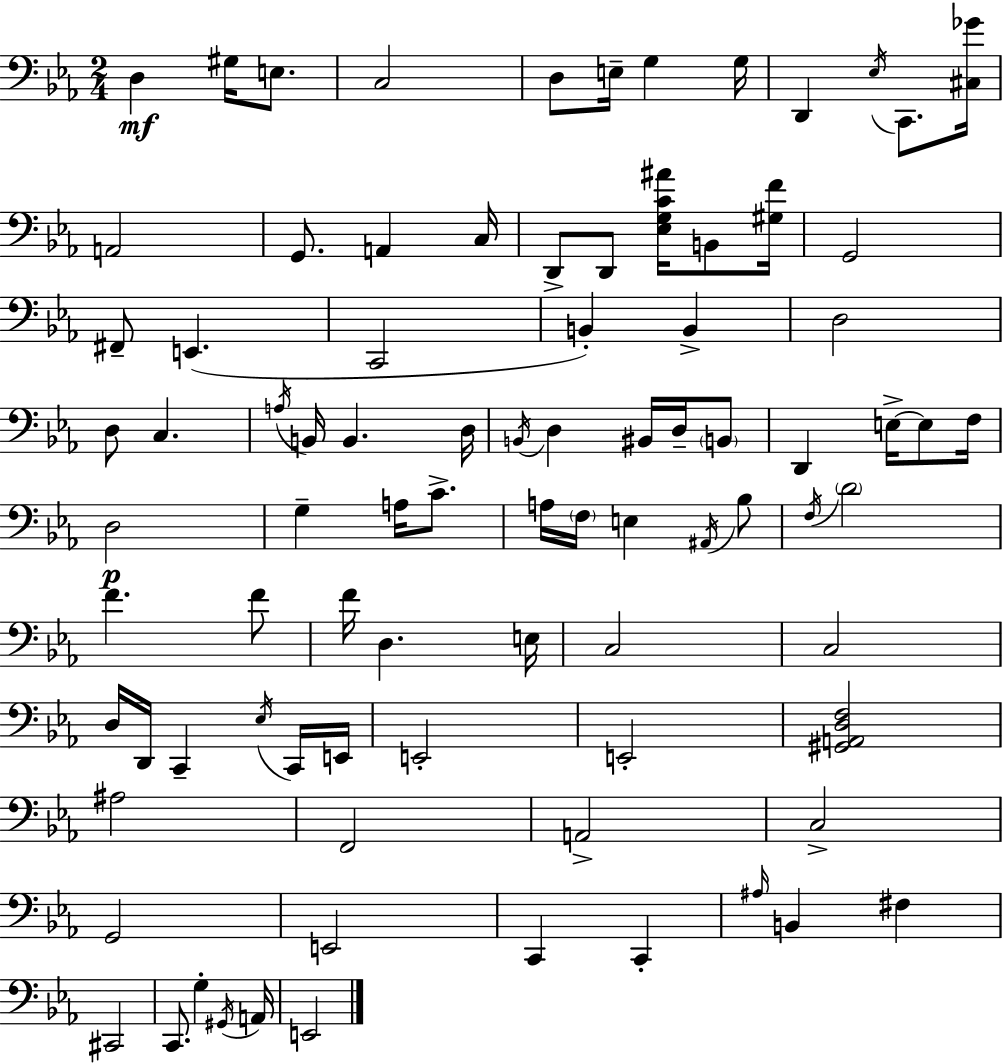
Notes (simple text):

D3/q G#3/s E3/e. C3/h D3/e E3/s G3/q G3/s D2/q {Eb3/s} C2/e. [C#3,Gb4]/s A2/h G2/e. A2/q C3/s D2/e D2/e [Eb3,G3,C4,A#4]/s B2/e [G#3,F4]/s G2/h F#2/e E2/q. C2/h B2/q B2/q D3/h D3/e C3/q. {A3/s} B2/s B2/q. D3/s {B2/s} D3/q B#2/s D3/s B2/e D2/q E3/s E3/e F3/s D3/h G3/q A3/s C4/e. A3/s F3/s E3/q {A#2/s} Bb3/e {F3/s} D4/h F4/q. F4/e F4/s D3/q. E3/s C3/h C3/h D3/s D2/s C2/q {Eb3/s} C2/s E2/s E2/h E2/h [G#2,A2,D3,F3]/h A#3/h F2/h A2/h C3/h G2/h E2/h C2/q C2/q {A#3/s} B2/q F#3/q C#2/h C2/e. G3/q {G#2/s} A2/s E2/h